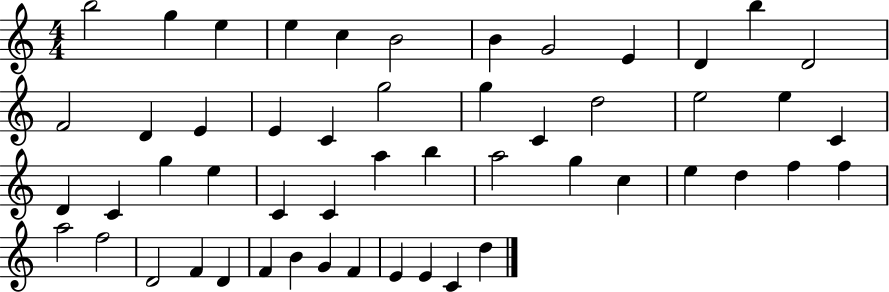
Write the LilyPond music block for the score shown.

{
  \clef treble
  \numericTimeSignature
  \time 4/4
  \key c \major
  b''2 g''4 e''4 | e''4 c''4 b'2 | b'4 g'2 e'4 | d'4 b''4 d'2 | \break f'2 d'4 e'4 | e'4 c'4 g''2 | g''4 c'4 d''2 | e''2 e''4 c'4 | \break d'4 c'4 g''4 e''4 | c'4 c'4 a''4 b''4 | a''2 g''4 c''4 | e''4 d''4 f''4 f''4 | \break a''2 f''2 | d'2 f'4 d'4 | f'4 b'4 g'4 f'4 | e'4 e'4 c'4 d''4 | \break \bar "|."
}